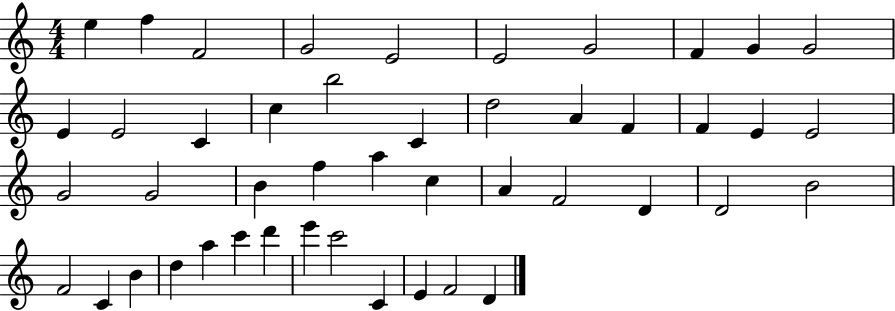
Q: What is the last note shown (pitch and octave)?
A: D4